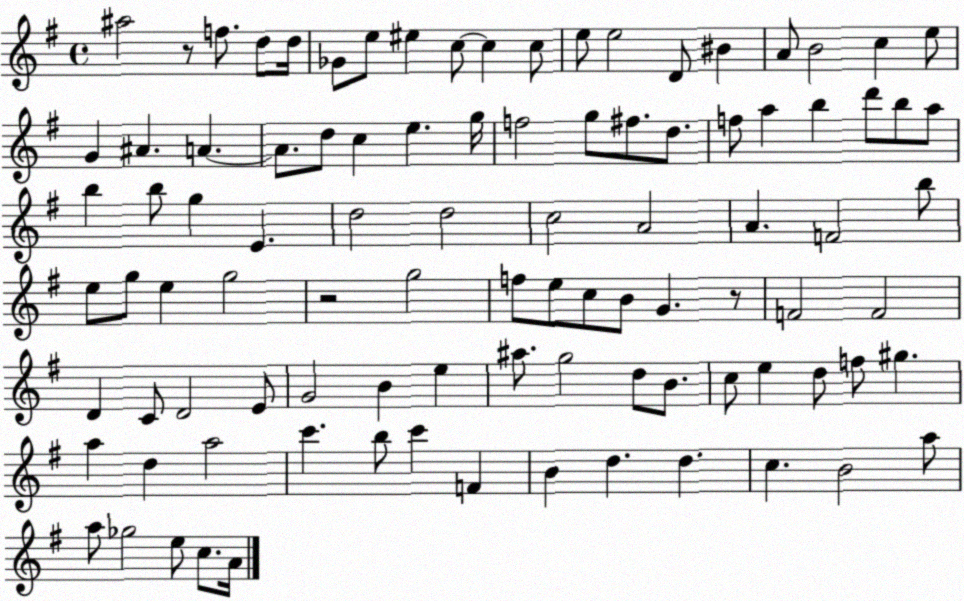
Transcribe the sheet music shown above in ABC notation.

X:1
T:
M:C
L:1/8
K:G
^a4 z =f3/2 d d/2 | _G e ^e2 c- c2 c | e e4 D ^B2 | A B4 c2 e |
G2 ^A3 =A3- | A3/2 d c2 e3 g/2 | =f4 g ^f3/2 d3/2 | =f a2 b2 d' b a |
b2 b g2 E3 | d4 d4 | c4 A4 | A3 =F4 b |
e g e2 g4 | z4 g4 | =f e c B G3 z | =F4 =F4 |
D2 C D4 E | G4 B2 e2 | ^a3/2 g4 d B3/2 | c e2 d =f ^g3 |
a2 d2 a4 | c'3 b c'2 =F2 | B2 d3 d3 | c3 B4 a |
a _g4 e c3/2 A/2 |]